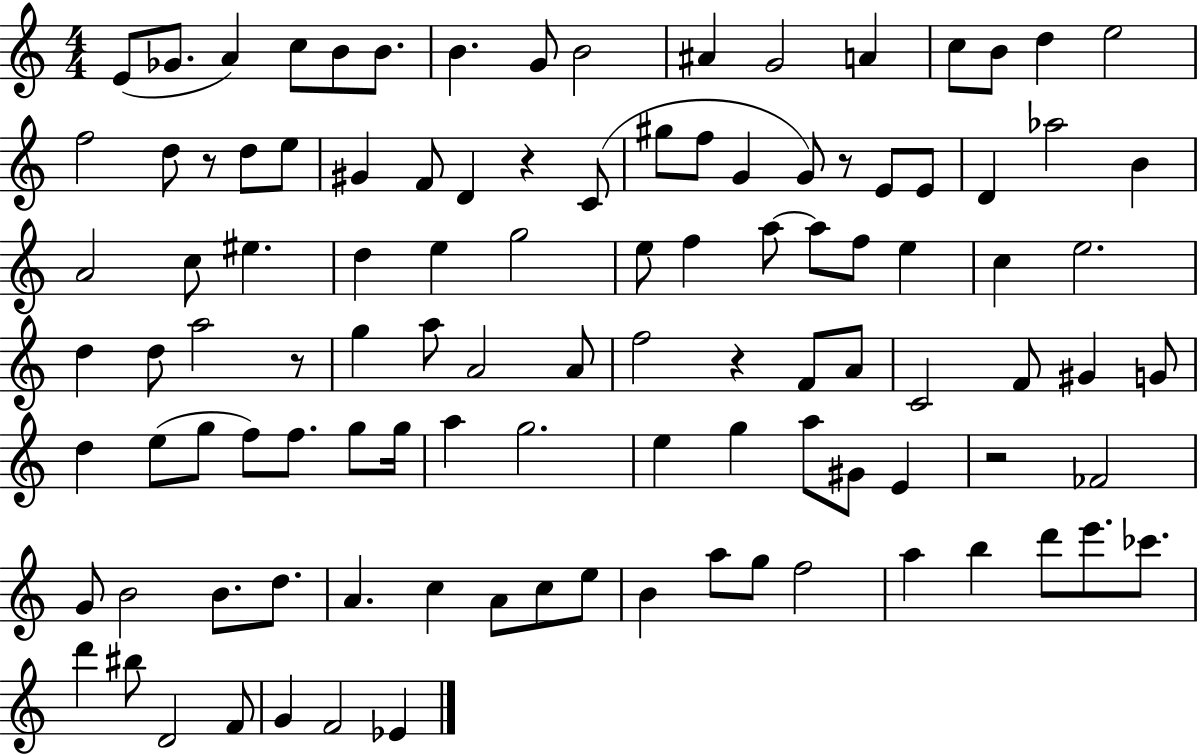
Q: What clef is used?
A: treble